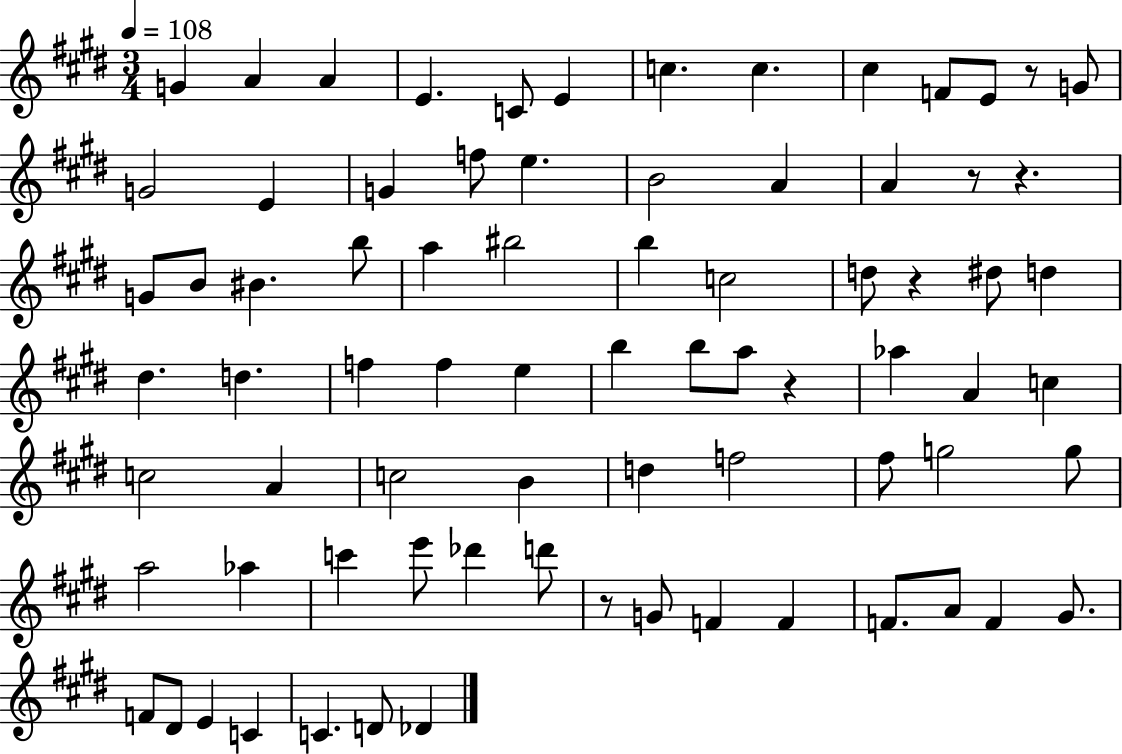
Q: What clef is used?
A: treble